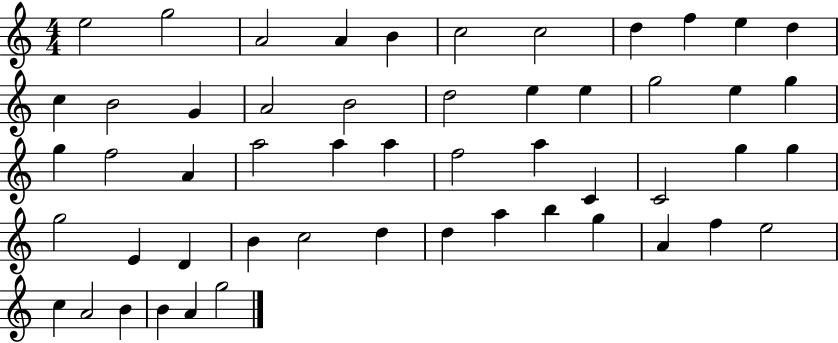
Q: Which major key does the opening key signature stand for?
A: C major